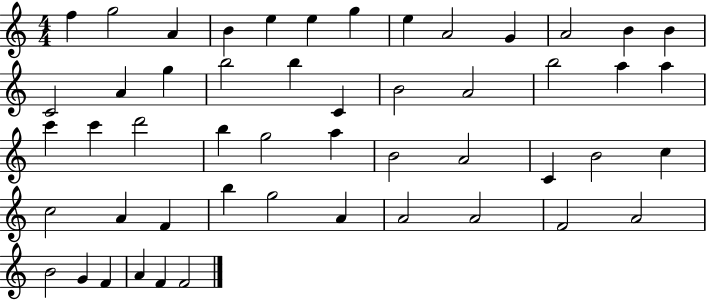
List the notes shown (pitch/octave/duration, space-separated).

F5/q G5/h A4/q B4/q E5/q E5/q G5/q E5/q A4/h G4/q A4/h B4/q B4/q C4/h A4/q G5/q B5/h B5/q C4/q B4/h A4/h B5/h A5/q A5/q C6/q C6/q D6/h B5/q G5/h A5/q B4/h A4/h C4/q B4/h C5/q C5/h A4/q F4/q B5/q G5/h A4/q A4/h A4/h F4/h A4/h B4/h G4/q F4/q A4/q F4/q F4/h